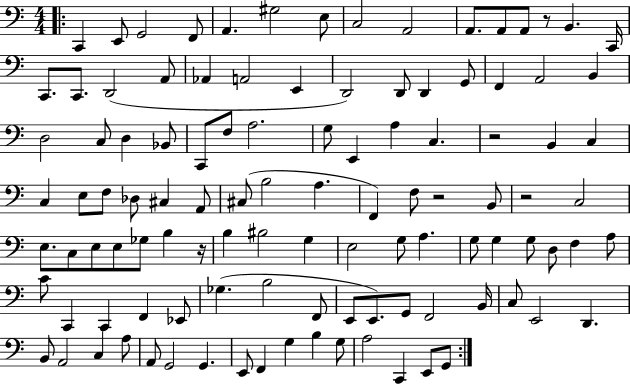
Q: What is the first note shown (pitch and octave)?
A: C2